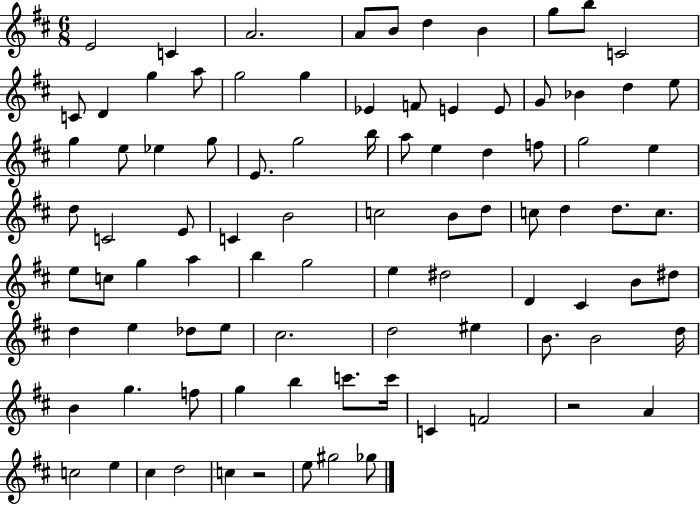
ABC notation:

X:1
T:
M:6/8
L:1/8
K:D
E4 =C2 | A6 | A B d2 B2 | g b =C4 |
=C D2 g2 a | g4 g2 | _E2 =F =E2 =E | G _B2 d2 e |
g2 e _e2 g | E3/2 g4 b/2 | a e2 d2 =f | g4 e2 |
d =C4 E | =C2 B4 | =c4 B d | =c d2 d3/2 =c3/2 |
e =c g2 a2 | b2 g4 | e2 ^d4 | D2 C2 B ^d |
d2 e2 _d e | c6 | d4 ^e2 | B3/2 B4 d/2 |
B2 g3 =f | g2 b2 =c'3/2 =c'/2 | =C2 =F4 | z4 A2 |
=c4 e2 | c2 d4 | =c2 z4 | e ^g4 _g |]